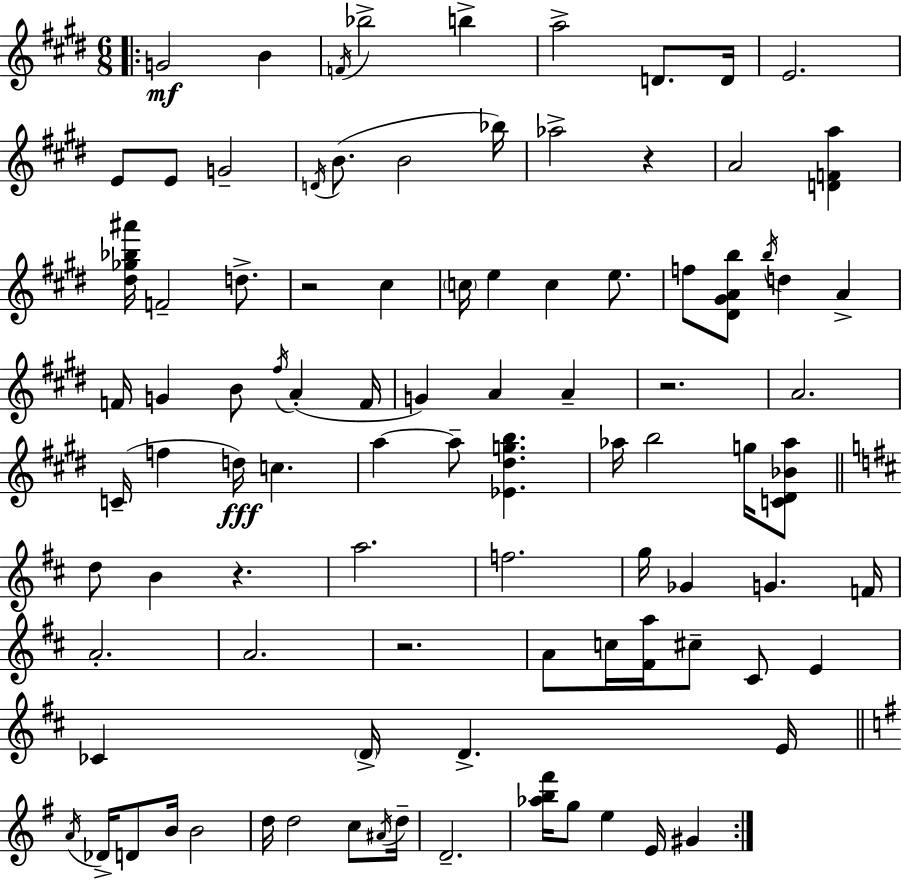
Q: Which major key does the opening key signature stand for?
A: E major